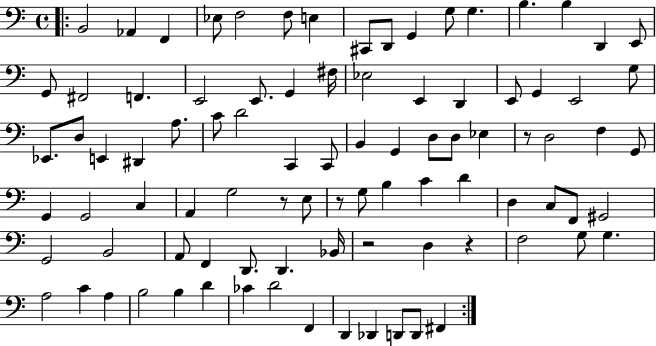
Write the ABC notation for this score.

X:1
T:
M:C
L:1/8
K:C clef=bass
|: B,,4 _A,,2 F,,2 | _E, F,4 F, =E,2 | ^C,, D,, G,,2 G, G,3 | B,3 B,2 D,,2 E,, |
G,, ^F,,4 =F,,3 | E,,4 E,,3/2 G,,2 ^F,/2 | _E,4 =E,,2 D,,2 | E,, G,,2 E,,4 G, |
_E,,3/2 D, =E,,2 ^D,,2 A,3/2 | C D4 C,,2 C,, | B,,2 G,,2 D, D, _E,2 | z D,4 F,2 G,, |
G,,2 G,,4 C,2 | A,,2 G,4 z E, | z G, B,2 C2 D2 | D,2 C, F,, ^G,,4 |
G,,4 B,,4 | A,, F,,2 D,,3/2 D,,3 _B,,/2 | z4 D,2 z2 | F,4 G, G,3 |
A,4 C2 A,2 | B,4 B,2 D2 | _C2 D4 F,,2 | D,,2 _D,,2 =D,, =D,, ^F,,2 :|